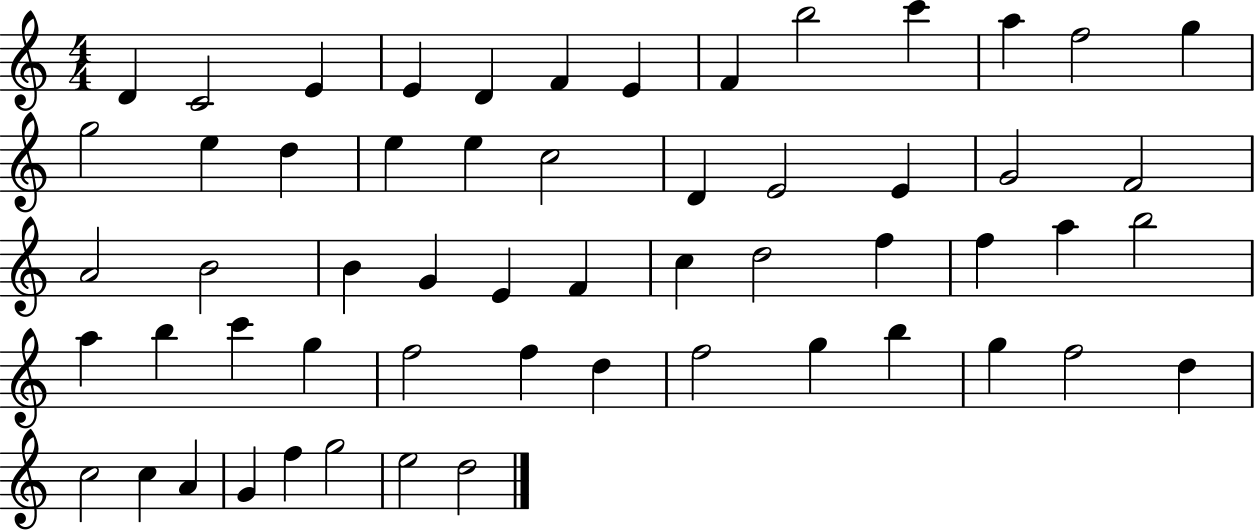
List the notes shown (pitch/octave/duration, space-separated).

D4/q C4/h E4/q E4/q D4/q F4/q E4/q F4/q B5/h C6/q A5/q F5/h G5/q G5/h E5/q D5/q E5/q E5/q C5/h D4/q E4/h E4/q G4/h F4/h A4/h B4/h B4/q G4/q E4/q F4/q C5/q D5/h F5/q F5/q A5/q B5/h A5/q B5/q C6/q G5/q F5/h F5/q D5/q F5/h G5/q B5/q G5/q F5/h D5/q C5/h C5/q A4/q G4/q F5/q G5/h E5/h D5/h